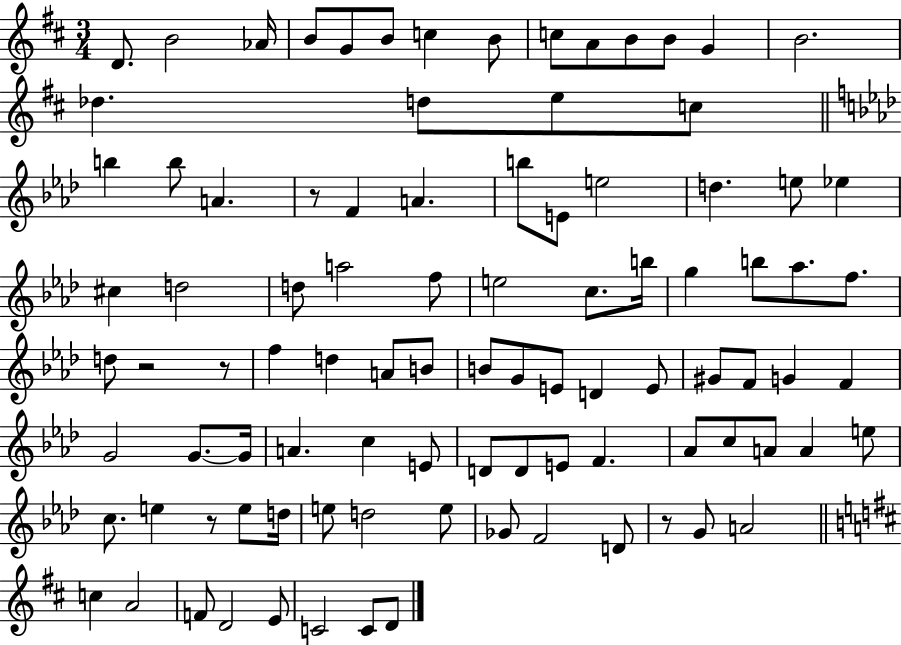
{
  \clef treble
  \numericTimeSignature
  \time 3/4
  \key d \major
  d'8. b'2 aes'16 | b'8 g'8 b'8 c''4 b'8 | c''8 a'8 b'8 b'8 g'4 | b'2. | \break des''4. d''8 e''8 c''8 | \bar "||" \break \key f \minor b''4 b''8 a'4. | r8 f'4 a'4. | b''8 e'8 e''2 | d''4. e''8 ees''4 | \break cis''4 d''2 | d''8 a''2 f''8 | e''2 c''8. b''16 | g''4 b''8 aes''8. f''8. | \break d''8 r2 r8 | f''4 d''4 a'8 b'8 | b'8 g'8 e'8 d'4 e'8 | gis'8 f'8 g'4 f'4 | \break g'2 g'8.~ g'16 | a'4. c''4 e'8 | d'8 d'8 e'8 f'4. | aes'8 c''8 a'8 a'4 e''8 | \break c''8. e''4 r8 e''8 d''16 | e''8 d''2 e''8 | ges'8 f'2 d'8 | r8 g'8 a'2 | \break \bar "||" \break \key d \major c''4 a'2 | f'8 d'2 e'8 | c'2 c'8 d'8 | \bar "|."
}